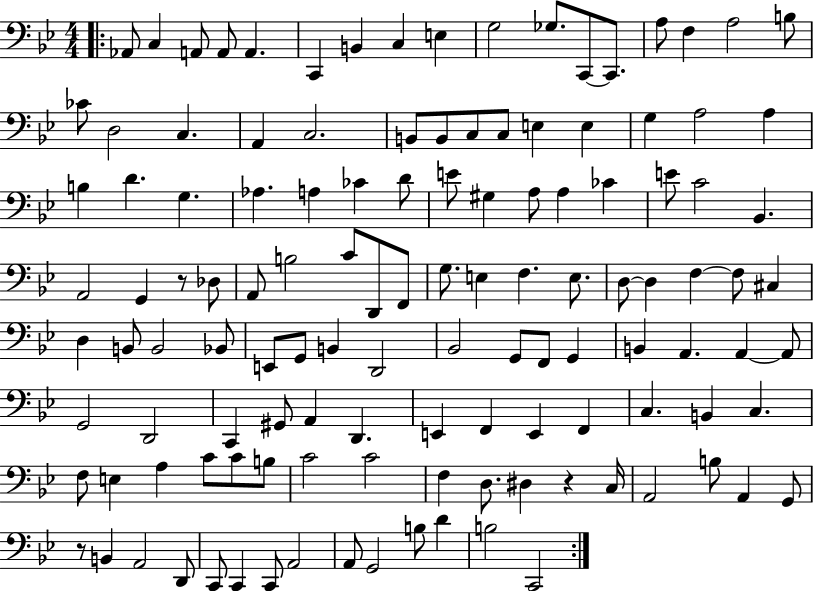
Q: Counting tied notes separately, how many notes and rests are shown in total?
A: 124